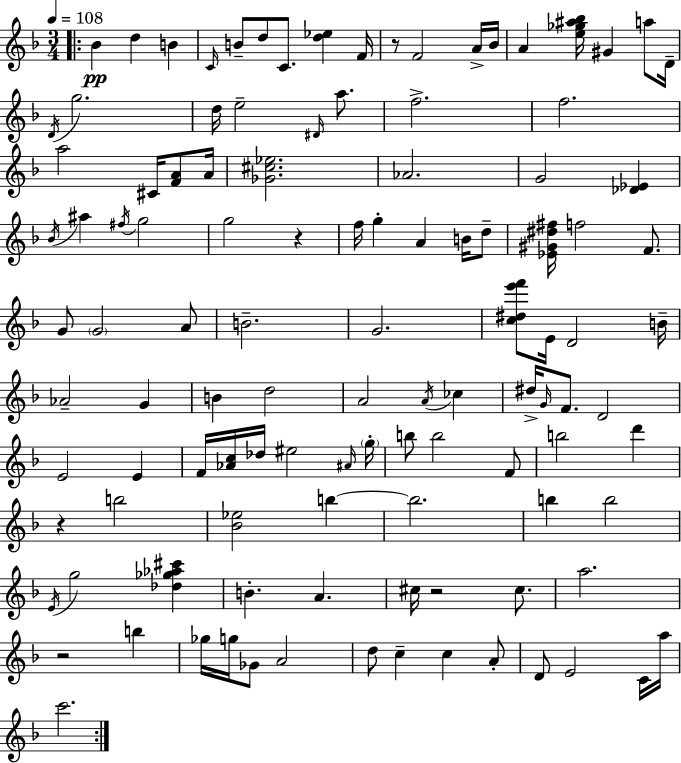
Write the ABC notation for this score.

X:1
T:
M:3/4
L:1/8
Q:1/4=108
K:Dm
|: !pp!B2 d2 =B2 | {C/2} !tenuto!=B d C3/2 [d_e]2 F/2 | z F4 !accent!A/2 B/2 | A2 [e_g^ab]/2 ^G2 =a !tenuto!D/2 |
{/D/2} g6 | d/2 !tenuto!e4 {^D/2} a3/2 | !accent!f6 | f6 |
a4 ^C/2 [FA] A/2 | [_G^c_e]6 | _A6 | G4 [_D_E]2 |
{/B/2} ^a2 {/^f/2} g4 | g4 z2 | f/2 .g2 A2 =B/2 !tenuto!d | [_E^G^d^f]/2 =f4 =F3/2 |
G G4 A | !tenuto!=B6 | G6 | [c^de'f'] E/2 =D4 !tenuto!=B/2 |
!tenuto!_A4 G2 | =B2 d4 | A4 {/A/2} _c2 | !accent!^d/2 {G/2} F3/2 =D4 |
E4 E2 | F/2 [_Ac]/2 _d/2 ^e4 {^A/2} .g/2 | =b =b4 F | =b4 d'2 |
z2 =b4 | [B_e]4 =b2- | =b6 | =b2 =b4 |
{/E/2} g4 [_d_g_a^c']2 | .=B3 A3 | ^c/2 z4 ^c3/2 | a6 |
z4 =b2 | _g/2 =g/2 _G A4 | d !tenuto!c2 c2 .A | D E4 C/2 a/2 |
c'6 :|